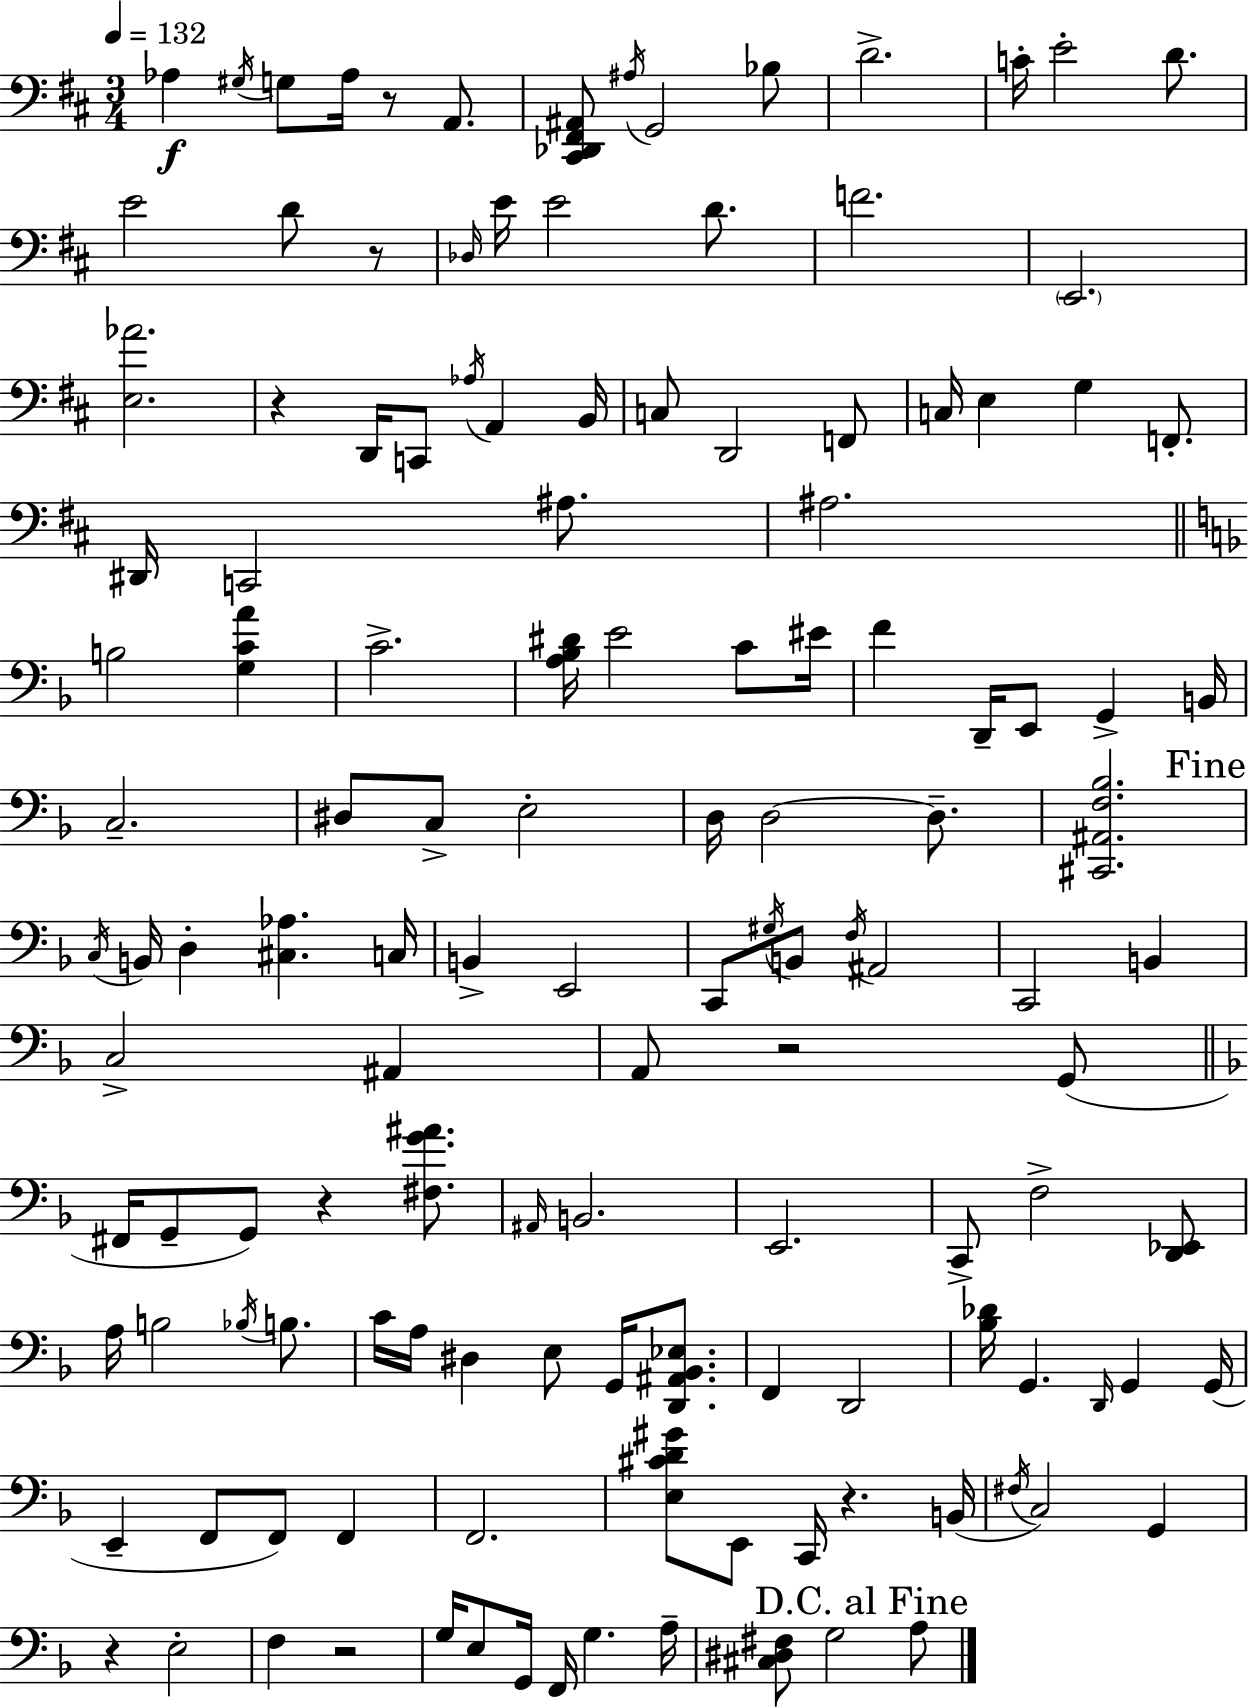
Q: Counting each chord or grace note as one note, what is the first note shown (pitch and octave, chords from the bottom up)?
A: Ab3